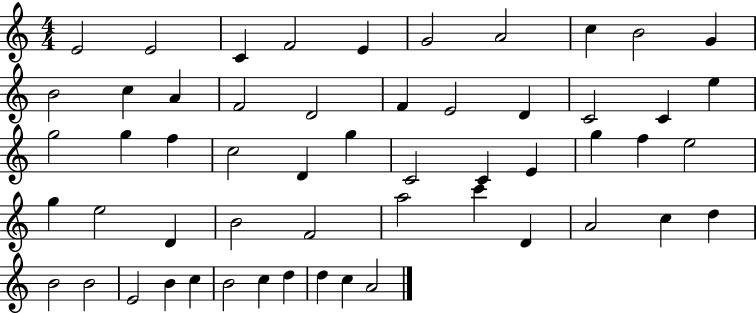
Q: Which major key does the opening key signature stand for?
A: C major